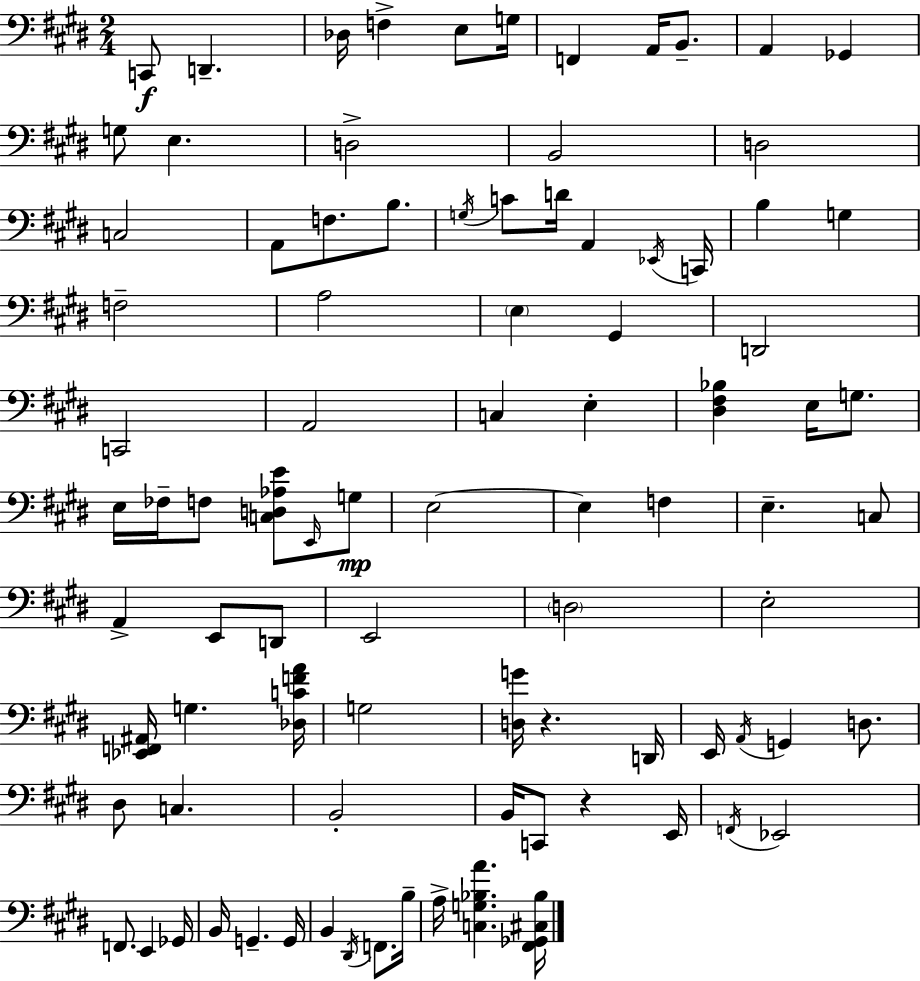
C2/e D2/q. Db3/s F3/q E3/e G3/s F2/q A2/s B2/e. A2/q Gb2/q G3/e E3/q. D3/h B2/h D3/h C3/h A2/e F3/e. B3/e. {G3/s} C4/e D4/s A2/q {Eb2/s} C2/s B3/q G3/q F3/h A3/h E3/q G#2/q D2/h C2/h A2/h C3/q E3/q [D#3,F#3,Bb3]/q E3/s G3/e. E3/s Fb3/s F3/e [C3,D3,Ab3,E4]/e {E2/s} G3/e E3/h E3/q F3/q E3/q. C3/e A2/q E2/e D2/e E2/h D3/h E3/h [Eb2,F2,A#2]/s G3/q. [Db3,C4,F4,A4]/s G3/h [D3,G4]/s R/q. D2/s E2/s {A2/s} G2/q D3/e. D#3/e C3/q. B2/h B2/s C2/e R/q E2/s {F2/s} Eb2/h F2/e. E2/q Gb2/s B2/s G2/q. G2/s B2/q {D#2/s} F2/e. B3/s A3/s [C3,G3,Bb3,A4]/q. [F#2,Gb2,C#3,Bb3]/s